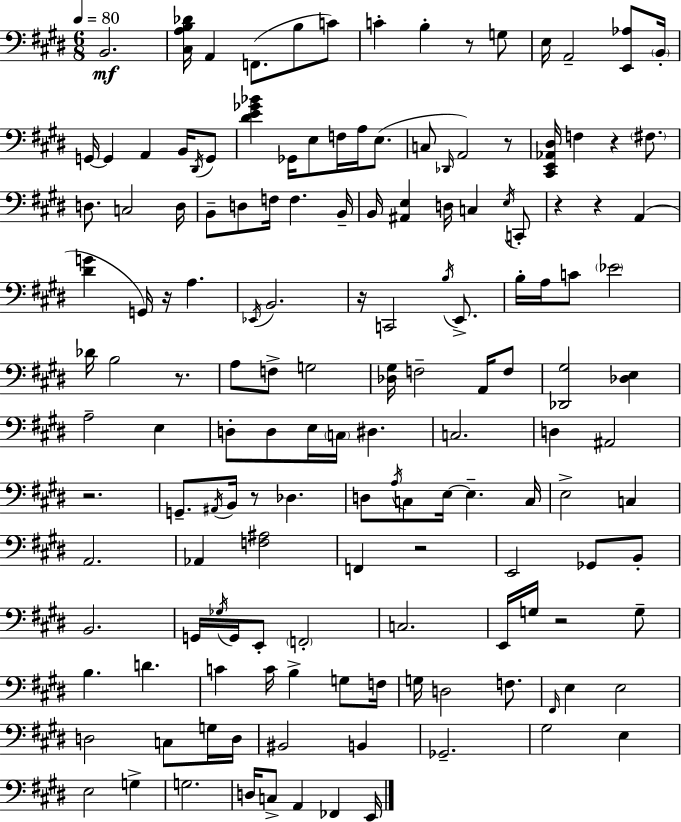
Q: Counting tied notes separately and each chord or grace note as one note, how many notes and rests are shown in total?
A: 150